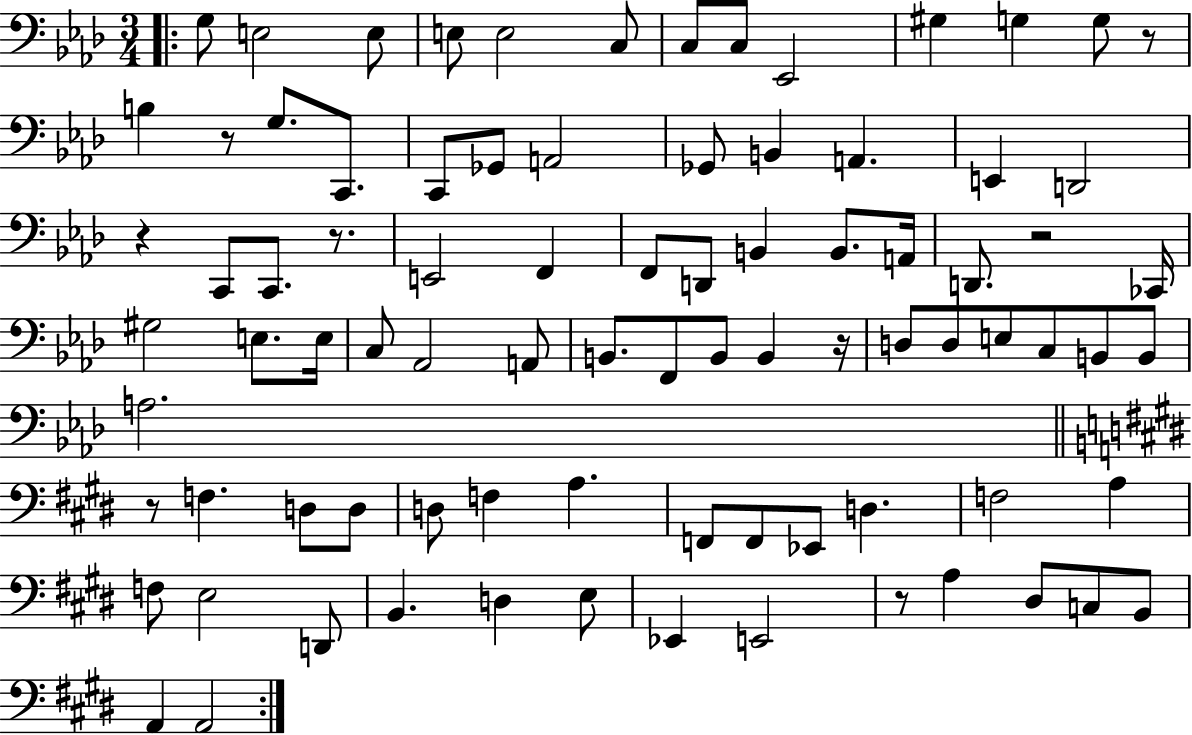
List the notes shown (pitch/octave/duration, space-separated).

G3/e E3/h E3/e E3/e E3/h C3/e C3/e C3/e Eb2/h G#3/q G3/q G3/e R/e B3/q R/e G3/e. C2/e. C2/e Gb2/e A2/h Gb2/e B2/q A2/q. E2/q D2/h R/q C2/e C2/e. R/e. E2/h F2/q F2/e D2/e B2/q B2/e. A2/s D2/e. R/h Cb2/s G#3/h E3/e. E3/s C3/e Ab2/h A2/e B2/e. F2/e B2/e B2/q R/s D3/e D3/e E3/e C3/e B2/e B2/e A3/h. R/e F3/q. D3/e D3/e D3/e F3/q A3/q. F2/e F2/e Eb2/e D3/q. F3/h A3/q F3/e E3/h D2/e B2/q. D3/q E3/e Eb2/q E2/h R/e A3/q D#3/e C3/e B2/e A2/q A2/h